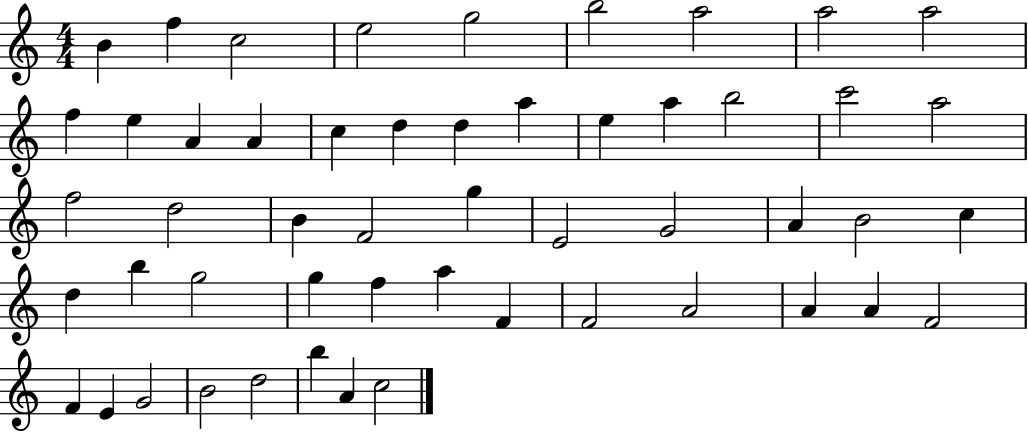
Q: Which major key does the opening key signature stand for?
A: C major